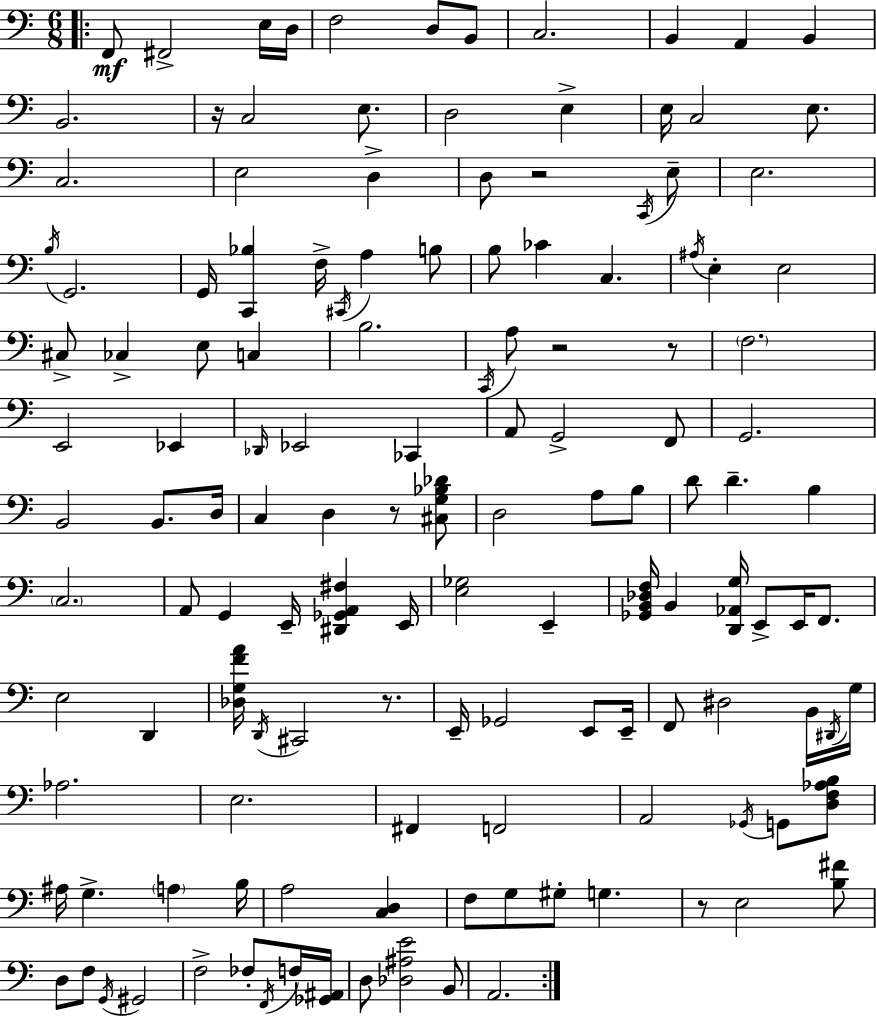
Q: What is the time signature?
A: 6/8